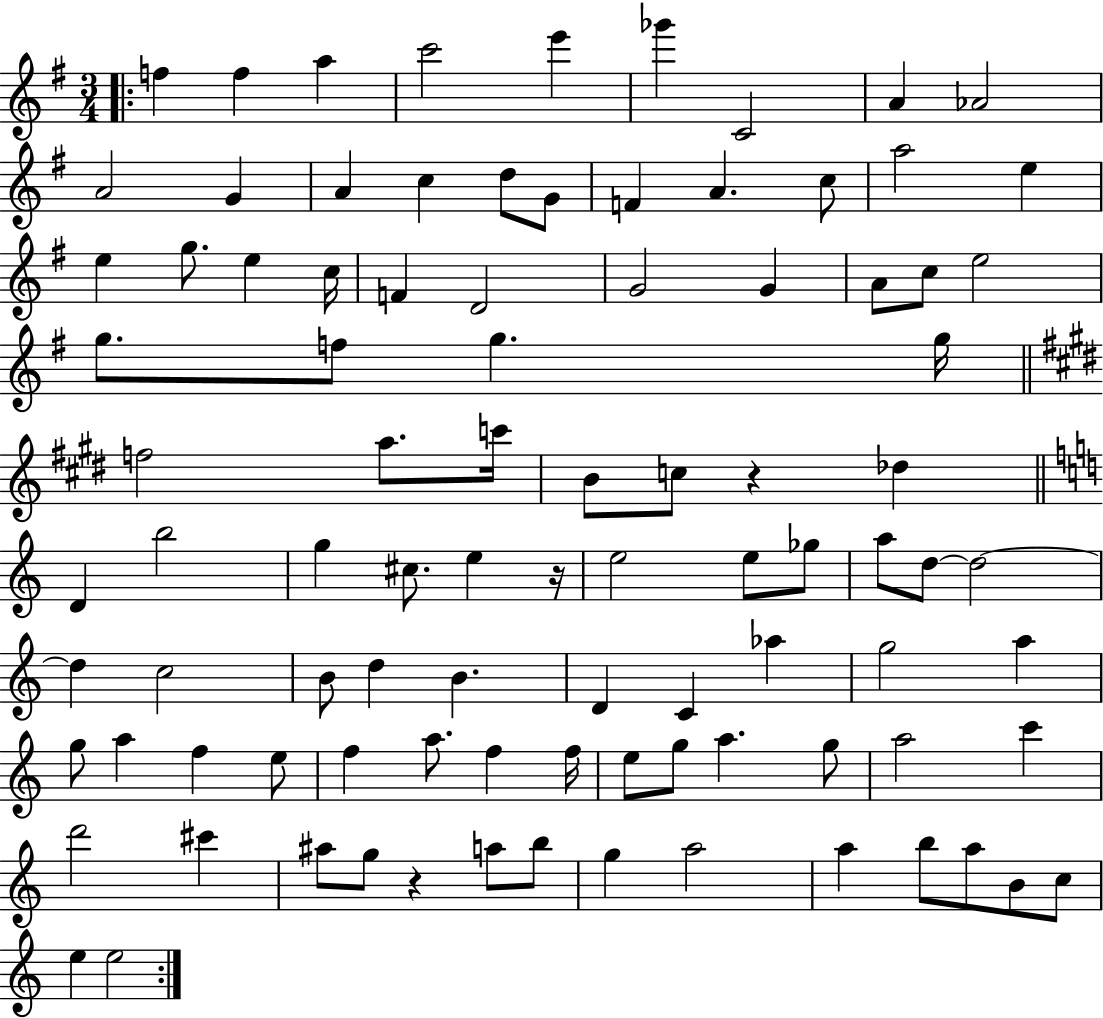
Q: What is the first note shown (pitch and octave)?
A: F5